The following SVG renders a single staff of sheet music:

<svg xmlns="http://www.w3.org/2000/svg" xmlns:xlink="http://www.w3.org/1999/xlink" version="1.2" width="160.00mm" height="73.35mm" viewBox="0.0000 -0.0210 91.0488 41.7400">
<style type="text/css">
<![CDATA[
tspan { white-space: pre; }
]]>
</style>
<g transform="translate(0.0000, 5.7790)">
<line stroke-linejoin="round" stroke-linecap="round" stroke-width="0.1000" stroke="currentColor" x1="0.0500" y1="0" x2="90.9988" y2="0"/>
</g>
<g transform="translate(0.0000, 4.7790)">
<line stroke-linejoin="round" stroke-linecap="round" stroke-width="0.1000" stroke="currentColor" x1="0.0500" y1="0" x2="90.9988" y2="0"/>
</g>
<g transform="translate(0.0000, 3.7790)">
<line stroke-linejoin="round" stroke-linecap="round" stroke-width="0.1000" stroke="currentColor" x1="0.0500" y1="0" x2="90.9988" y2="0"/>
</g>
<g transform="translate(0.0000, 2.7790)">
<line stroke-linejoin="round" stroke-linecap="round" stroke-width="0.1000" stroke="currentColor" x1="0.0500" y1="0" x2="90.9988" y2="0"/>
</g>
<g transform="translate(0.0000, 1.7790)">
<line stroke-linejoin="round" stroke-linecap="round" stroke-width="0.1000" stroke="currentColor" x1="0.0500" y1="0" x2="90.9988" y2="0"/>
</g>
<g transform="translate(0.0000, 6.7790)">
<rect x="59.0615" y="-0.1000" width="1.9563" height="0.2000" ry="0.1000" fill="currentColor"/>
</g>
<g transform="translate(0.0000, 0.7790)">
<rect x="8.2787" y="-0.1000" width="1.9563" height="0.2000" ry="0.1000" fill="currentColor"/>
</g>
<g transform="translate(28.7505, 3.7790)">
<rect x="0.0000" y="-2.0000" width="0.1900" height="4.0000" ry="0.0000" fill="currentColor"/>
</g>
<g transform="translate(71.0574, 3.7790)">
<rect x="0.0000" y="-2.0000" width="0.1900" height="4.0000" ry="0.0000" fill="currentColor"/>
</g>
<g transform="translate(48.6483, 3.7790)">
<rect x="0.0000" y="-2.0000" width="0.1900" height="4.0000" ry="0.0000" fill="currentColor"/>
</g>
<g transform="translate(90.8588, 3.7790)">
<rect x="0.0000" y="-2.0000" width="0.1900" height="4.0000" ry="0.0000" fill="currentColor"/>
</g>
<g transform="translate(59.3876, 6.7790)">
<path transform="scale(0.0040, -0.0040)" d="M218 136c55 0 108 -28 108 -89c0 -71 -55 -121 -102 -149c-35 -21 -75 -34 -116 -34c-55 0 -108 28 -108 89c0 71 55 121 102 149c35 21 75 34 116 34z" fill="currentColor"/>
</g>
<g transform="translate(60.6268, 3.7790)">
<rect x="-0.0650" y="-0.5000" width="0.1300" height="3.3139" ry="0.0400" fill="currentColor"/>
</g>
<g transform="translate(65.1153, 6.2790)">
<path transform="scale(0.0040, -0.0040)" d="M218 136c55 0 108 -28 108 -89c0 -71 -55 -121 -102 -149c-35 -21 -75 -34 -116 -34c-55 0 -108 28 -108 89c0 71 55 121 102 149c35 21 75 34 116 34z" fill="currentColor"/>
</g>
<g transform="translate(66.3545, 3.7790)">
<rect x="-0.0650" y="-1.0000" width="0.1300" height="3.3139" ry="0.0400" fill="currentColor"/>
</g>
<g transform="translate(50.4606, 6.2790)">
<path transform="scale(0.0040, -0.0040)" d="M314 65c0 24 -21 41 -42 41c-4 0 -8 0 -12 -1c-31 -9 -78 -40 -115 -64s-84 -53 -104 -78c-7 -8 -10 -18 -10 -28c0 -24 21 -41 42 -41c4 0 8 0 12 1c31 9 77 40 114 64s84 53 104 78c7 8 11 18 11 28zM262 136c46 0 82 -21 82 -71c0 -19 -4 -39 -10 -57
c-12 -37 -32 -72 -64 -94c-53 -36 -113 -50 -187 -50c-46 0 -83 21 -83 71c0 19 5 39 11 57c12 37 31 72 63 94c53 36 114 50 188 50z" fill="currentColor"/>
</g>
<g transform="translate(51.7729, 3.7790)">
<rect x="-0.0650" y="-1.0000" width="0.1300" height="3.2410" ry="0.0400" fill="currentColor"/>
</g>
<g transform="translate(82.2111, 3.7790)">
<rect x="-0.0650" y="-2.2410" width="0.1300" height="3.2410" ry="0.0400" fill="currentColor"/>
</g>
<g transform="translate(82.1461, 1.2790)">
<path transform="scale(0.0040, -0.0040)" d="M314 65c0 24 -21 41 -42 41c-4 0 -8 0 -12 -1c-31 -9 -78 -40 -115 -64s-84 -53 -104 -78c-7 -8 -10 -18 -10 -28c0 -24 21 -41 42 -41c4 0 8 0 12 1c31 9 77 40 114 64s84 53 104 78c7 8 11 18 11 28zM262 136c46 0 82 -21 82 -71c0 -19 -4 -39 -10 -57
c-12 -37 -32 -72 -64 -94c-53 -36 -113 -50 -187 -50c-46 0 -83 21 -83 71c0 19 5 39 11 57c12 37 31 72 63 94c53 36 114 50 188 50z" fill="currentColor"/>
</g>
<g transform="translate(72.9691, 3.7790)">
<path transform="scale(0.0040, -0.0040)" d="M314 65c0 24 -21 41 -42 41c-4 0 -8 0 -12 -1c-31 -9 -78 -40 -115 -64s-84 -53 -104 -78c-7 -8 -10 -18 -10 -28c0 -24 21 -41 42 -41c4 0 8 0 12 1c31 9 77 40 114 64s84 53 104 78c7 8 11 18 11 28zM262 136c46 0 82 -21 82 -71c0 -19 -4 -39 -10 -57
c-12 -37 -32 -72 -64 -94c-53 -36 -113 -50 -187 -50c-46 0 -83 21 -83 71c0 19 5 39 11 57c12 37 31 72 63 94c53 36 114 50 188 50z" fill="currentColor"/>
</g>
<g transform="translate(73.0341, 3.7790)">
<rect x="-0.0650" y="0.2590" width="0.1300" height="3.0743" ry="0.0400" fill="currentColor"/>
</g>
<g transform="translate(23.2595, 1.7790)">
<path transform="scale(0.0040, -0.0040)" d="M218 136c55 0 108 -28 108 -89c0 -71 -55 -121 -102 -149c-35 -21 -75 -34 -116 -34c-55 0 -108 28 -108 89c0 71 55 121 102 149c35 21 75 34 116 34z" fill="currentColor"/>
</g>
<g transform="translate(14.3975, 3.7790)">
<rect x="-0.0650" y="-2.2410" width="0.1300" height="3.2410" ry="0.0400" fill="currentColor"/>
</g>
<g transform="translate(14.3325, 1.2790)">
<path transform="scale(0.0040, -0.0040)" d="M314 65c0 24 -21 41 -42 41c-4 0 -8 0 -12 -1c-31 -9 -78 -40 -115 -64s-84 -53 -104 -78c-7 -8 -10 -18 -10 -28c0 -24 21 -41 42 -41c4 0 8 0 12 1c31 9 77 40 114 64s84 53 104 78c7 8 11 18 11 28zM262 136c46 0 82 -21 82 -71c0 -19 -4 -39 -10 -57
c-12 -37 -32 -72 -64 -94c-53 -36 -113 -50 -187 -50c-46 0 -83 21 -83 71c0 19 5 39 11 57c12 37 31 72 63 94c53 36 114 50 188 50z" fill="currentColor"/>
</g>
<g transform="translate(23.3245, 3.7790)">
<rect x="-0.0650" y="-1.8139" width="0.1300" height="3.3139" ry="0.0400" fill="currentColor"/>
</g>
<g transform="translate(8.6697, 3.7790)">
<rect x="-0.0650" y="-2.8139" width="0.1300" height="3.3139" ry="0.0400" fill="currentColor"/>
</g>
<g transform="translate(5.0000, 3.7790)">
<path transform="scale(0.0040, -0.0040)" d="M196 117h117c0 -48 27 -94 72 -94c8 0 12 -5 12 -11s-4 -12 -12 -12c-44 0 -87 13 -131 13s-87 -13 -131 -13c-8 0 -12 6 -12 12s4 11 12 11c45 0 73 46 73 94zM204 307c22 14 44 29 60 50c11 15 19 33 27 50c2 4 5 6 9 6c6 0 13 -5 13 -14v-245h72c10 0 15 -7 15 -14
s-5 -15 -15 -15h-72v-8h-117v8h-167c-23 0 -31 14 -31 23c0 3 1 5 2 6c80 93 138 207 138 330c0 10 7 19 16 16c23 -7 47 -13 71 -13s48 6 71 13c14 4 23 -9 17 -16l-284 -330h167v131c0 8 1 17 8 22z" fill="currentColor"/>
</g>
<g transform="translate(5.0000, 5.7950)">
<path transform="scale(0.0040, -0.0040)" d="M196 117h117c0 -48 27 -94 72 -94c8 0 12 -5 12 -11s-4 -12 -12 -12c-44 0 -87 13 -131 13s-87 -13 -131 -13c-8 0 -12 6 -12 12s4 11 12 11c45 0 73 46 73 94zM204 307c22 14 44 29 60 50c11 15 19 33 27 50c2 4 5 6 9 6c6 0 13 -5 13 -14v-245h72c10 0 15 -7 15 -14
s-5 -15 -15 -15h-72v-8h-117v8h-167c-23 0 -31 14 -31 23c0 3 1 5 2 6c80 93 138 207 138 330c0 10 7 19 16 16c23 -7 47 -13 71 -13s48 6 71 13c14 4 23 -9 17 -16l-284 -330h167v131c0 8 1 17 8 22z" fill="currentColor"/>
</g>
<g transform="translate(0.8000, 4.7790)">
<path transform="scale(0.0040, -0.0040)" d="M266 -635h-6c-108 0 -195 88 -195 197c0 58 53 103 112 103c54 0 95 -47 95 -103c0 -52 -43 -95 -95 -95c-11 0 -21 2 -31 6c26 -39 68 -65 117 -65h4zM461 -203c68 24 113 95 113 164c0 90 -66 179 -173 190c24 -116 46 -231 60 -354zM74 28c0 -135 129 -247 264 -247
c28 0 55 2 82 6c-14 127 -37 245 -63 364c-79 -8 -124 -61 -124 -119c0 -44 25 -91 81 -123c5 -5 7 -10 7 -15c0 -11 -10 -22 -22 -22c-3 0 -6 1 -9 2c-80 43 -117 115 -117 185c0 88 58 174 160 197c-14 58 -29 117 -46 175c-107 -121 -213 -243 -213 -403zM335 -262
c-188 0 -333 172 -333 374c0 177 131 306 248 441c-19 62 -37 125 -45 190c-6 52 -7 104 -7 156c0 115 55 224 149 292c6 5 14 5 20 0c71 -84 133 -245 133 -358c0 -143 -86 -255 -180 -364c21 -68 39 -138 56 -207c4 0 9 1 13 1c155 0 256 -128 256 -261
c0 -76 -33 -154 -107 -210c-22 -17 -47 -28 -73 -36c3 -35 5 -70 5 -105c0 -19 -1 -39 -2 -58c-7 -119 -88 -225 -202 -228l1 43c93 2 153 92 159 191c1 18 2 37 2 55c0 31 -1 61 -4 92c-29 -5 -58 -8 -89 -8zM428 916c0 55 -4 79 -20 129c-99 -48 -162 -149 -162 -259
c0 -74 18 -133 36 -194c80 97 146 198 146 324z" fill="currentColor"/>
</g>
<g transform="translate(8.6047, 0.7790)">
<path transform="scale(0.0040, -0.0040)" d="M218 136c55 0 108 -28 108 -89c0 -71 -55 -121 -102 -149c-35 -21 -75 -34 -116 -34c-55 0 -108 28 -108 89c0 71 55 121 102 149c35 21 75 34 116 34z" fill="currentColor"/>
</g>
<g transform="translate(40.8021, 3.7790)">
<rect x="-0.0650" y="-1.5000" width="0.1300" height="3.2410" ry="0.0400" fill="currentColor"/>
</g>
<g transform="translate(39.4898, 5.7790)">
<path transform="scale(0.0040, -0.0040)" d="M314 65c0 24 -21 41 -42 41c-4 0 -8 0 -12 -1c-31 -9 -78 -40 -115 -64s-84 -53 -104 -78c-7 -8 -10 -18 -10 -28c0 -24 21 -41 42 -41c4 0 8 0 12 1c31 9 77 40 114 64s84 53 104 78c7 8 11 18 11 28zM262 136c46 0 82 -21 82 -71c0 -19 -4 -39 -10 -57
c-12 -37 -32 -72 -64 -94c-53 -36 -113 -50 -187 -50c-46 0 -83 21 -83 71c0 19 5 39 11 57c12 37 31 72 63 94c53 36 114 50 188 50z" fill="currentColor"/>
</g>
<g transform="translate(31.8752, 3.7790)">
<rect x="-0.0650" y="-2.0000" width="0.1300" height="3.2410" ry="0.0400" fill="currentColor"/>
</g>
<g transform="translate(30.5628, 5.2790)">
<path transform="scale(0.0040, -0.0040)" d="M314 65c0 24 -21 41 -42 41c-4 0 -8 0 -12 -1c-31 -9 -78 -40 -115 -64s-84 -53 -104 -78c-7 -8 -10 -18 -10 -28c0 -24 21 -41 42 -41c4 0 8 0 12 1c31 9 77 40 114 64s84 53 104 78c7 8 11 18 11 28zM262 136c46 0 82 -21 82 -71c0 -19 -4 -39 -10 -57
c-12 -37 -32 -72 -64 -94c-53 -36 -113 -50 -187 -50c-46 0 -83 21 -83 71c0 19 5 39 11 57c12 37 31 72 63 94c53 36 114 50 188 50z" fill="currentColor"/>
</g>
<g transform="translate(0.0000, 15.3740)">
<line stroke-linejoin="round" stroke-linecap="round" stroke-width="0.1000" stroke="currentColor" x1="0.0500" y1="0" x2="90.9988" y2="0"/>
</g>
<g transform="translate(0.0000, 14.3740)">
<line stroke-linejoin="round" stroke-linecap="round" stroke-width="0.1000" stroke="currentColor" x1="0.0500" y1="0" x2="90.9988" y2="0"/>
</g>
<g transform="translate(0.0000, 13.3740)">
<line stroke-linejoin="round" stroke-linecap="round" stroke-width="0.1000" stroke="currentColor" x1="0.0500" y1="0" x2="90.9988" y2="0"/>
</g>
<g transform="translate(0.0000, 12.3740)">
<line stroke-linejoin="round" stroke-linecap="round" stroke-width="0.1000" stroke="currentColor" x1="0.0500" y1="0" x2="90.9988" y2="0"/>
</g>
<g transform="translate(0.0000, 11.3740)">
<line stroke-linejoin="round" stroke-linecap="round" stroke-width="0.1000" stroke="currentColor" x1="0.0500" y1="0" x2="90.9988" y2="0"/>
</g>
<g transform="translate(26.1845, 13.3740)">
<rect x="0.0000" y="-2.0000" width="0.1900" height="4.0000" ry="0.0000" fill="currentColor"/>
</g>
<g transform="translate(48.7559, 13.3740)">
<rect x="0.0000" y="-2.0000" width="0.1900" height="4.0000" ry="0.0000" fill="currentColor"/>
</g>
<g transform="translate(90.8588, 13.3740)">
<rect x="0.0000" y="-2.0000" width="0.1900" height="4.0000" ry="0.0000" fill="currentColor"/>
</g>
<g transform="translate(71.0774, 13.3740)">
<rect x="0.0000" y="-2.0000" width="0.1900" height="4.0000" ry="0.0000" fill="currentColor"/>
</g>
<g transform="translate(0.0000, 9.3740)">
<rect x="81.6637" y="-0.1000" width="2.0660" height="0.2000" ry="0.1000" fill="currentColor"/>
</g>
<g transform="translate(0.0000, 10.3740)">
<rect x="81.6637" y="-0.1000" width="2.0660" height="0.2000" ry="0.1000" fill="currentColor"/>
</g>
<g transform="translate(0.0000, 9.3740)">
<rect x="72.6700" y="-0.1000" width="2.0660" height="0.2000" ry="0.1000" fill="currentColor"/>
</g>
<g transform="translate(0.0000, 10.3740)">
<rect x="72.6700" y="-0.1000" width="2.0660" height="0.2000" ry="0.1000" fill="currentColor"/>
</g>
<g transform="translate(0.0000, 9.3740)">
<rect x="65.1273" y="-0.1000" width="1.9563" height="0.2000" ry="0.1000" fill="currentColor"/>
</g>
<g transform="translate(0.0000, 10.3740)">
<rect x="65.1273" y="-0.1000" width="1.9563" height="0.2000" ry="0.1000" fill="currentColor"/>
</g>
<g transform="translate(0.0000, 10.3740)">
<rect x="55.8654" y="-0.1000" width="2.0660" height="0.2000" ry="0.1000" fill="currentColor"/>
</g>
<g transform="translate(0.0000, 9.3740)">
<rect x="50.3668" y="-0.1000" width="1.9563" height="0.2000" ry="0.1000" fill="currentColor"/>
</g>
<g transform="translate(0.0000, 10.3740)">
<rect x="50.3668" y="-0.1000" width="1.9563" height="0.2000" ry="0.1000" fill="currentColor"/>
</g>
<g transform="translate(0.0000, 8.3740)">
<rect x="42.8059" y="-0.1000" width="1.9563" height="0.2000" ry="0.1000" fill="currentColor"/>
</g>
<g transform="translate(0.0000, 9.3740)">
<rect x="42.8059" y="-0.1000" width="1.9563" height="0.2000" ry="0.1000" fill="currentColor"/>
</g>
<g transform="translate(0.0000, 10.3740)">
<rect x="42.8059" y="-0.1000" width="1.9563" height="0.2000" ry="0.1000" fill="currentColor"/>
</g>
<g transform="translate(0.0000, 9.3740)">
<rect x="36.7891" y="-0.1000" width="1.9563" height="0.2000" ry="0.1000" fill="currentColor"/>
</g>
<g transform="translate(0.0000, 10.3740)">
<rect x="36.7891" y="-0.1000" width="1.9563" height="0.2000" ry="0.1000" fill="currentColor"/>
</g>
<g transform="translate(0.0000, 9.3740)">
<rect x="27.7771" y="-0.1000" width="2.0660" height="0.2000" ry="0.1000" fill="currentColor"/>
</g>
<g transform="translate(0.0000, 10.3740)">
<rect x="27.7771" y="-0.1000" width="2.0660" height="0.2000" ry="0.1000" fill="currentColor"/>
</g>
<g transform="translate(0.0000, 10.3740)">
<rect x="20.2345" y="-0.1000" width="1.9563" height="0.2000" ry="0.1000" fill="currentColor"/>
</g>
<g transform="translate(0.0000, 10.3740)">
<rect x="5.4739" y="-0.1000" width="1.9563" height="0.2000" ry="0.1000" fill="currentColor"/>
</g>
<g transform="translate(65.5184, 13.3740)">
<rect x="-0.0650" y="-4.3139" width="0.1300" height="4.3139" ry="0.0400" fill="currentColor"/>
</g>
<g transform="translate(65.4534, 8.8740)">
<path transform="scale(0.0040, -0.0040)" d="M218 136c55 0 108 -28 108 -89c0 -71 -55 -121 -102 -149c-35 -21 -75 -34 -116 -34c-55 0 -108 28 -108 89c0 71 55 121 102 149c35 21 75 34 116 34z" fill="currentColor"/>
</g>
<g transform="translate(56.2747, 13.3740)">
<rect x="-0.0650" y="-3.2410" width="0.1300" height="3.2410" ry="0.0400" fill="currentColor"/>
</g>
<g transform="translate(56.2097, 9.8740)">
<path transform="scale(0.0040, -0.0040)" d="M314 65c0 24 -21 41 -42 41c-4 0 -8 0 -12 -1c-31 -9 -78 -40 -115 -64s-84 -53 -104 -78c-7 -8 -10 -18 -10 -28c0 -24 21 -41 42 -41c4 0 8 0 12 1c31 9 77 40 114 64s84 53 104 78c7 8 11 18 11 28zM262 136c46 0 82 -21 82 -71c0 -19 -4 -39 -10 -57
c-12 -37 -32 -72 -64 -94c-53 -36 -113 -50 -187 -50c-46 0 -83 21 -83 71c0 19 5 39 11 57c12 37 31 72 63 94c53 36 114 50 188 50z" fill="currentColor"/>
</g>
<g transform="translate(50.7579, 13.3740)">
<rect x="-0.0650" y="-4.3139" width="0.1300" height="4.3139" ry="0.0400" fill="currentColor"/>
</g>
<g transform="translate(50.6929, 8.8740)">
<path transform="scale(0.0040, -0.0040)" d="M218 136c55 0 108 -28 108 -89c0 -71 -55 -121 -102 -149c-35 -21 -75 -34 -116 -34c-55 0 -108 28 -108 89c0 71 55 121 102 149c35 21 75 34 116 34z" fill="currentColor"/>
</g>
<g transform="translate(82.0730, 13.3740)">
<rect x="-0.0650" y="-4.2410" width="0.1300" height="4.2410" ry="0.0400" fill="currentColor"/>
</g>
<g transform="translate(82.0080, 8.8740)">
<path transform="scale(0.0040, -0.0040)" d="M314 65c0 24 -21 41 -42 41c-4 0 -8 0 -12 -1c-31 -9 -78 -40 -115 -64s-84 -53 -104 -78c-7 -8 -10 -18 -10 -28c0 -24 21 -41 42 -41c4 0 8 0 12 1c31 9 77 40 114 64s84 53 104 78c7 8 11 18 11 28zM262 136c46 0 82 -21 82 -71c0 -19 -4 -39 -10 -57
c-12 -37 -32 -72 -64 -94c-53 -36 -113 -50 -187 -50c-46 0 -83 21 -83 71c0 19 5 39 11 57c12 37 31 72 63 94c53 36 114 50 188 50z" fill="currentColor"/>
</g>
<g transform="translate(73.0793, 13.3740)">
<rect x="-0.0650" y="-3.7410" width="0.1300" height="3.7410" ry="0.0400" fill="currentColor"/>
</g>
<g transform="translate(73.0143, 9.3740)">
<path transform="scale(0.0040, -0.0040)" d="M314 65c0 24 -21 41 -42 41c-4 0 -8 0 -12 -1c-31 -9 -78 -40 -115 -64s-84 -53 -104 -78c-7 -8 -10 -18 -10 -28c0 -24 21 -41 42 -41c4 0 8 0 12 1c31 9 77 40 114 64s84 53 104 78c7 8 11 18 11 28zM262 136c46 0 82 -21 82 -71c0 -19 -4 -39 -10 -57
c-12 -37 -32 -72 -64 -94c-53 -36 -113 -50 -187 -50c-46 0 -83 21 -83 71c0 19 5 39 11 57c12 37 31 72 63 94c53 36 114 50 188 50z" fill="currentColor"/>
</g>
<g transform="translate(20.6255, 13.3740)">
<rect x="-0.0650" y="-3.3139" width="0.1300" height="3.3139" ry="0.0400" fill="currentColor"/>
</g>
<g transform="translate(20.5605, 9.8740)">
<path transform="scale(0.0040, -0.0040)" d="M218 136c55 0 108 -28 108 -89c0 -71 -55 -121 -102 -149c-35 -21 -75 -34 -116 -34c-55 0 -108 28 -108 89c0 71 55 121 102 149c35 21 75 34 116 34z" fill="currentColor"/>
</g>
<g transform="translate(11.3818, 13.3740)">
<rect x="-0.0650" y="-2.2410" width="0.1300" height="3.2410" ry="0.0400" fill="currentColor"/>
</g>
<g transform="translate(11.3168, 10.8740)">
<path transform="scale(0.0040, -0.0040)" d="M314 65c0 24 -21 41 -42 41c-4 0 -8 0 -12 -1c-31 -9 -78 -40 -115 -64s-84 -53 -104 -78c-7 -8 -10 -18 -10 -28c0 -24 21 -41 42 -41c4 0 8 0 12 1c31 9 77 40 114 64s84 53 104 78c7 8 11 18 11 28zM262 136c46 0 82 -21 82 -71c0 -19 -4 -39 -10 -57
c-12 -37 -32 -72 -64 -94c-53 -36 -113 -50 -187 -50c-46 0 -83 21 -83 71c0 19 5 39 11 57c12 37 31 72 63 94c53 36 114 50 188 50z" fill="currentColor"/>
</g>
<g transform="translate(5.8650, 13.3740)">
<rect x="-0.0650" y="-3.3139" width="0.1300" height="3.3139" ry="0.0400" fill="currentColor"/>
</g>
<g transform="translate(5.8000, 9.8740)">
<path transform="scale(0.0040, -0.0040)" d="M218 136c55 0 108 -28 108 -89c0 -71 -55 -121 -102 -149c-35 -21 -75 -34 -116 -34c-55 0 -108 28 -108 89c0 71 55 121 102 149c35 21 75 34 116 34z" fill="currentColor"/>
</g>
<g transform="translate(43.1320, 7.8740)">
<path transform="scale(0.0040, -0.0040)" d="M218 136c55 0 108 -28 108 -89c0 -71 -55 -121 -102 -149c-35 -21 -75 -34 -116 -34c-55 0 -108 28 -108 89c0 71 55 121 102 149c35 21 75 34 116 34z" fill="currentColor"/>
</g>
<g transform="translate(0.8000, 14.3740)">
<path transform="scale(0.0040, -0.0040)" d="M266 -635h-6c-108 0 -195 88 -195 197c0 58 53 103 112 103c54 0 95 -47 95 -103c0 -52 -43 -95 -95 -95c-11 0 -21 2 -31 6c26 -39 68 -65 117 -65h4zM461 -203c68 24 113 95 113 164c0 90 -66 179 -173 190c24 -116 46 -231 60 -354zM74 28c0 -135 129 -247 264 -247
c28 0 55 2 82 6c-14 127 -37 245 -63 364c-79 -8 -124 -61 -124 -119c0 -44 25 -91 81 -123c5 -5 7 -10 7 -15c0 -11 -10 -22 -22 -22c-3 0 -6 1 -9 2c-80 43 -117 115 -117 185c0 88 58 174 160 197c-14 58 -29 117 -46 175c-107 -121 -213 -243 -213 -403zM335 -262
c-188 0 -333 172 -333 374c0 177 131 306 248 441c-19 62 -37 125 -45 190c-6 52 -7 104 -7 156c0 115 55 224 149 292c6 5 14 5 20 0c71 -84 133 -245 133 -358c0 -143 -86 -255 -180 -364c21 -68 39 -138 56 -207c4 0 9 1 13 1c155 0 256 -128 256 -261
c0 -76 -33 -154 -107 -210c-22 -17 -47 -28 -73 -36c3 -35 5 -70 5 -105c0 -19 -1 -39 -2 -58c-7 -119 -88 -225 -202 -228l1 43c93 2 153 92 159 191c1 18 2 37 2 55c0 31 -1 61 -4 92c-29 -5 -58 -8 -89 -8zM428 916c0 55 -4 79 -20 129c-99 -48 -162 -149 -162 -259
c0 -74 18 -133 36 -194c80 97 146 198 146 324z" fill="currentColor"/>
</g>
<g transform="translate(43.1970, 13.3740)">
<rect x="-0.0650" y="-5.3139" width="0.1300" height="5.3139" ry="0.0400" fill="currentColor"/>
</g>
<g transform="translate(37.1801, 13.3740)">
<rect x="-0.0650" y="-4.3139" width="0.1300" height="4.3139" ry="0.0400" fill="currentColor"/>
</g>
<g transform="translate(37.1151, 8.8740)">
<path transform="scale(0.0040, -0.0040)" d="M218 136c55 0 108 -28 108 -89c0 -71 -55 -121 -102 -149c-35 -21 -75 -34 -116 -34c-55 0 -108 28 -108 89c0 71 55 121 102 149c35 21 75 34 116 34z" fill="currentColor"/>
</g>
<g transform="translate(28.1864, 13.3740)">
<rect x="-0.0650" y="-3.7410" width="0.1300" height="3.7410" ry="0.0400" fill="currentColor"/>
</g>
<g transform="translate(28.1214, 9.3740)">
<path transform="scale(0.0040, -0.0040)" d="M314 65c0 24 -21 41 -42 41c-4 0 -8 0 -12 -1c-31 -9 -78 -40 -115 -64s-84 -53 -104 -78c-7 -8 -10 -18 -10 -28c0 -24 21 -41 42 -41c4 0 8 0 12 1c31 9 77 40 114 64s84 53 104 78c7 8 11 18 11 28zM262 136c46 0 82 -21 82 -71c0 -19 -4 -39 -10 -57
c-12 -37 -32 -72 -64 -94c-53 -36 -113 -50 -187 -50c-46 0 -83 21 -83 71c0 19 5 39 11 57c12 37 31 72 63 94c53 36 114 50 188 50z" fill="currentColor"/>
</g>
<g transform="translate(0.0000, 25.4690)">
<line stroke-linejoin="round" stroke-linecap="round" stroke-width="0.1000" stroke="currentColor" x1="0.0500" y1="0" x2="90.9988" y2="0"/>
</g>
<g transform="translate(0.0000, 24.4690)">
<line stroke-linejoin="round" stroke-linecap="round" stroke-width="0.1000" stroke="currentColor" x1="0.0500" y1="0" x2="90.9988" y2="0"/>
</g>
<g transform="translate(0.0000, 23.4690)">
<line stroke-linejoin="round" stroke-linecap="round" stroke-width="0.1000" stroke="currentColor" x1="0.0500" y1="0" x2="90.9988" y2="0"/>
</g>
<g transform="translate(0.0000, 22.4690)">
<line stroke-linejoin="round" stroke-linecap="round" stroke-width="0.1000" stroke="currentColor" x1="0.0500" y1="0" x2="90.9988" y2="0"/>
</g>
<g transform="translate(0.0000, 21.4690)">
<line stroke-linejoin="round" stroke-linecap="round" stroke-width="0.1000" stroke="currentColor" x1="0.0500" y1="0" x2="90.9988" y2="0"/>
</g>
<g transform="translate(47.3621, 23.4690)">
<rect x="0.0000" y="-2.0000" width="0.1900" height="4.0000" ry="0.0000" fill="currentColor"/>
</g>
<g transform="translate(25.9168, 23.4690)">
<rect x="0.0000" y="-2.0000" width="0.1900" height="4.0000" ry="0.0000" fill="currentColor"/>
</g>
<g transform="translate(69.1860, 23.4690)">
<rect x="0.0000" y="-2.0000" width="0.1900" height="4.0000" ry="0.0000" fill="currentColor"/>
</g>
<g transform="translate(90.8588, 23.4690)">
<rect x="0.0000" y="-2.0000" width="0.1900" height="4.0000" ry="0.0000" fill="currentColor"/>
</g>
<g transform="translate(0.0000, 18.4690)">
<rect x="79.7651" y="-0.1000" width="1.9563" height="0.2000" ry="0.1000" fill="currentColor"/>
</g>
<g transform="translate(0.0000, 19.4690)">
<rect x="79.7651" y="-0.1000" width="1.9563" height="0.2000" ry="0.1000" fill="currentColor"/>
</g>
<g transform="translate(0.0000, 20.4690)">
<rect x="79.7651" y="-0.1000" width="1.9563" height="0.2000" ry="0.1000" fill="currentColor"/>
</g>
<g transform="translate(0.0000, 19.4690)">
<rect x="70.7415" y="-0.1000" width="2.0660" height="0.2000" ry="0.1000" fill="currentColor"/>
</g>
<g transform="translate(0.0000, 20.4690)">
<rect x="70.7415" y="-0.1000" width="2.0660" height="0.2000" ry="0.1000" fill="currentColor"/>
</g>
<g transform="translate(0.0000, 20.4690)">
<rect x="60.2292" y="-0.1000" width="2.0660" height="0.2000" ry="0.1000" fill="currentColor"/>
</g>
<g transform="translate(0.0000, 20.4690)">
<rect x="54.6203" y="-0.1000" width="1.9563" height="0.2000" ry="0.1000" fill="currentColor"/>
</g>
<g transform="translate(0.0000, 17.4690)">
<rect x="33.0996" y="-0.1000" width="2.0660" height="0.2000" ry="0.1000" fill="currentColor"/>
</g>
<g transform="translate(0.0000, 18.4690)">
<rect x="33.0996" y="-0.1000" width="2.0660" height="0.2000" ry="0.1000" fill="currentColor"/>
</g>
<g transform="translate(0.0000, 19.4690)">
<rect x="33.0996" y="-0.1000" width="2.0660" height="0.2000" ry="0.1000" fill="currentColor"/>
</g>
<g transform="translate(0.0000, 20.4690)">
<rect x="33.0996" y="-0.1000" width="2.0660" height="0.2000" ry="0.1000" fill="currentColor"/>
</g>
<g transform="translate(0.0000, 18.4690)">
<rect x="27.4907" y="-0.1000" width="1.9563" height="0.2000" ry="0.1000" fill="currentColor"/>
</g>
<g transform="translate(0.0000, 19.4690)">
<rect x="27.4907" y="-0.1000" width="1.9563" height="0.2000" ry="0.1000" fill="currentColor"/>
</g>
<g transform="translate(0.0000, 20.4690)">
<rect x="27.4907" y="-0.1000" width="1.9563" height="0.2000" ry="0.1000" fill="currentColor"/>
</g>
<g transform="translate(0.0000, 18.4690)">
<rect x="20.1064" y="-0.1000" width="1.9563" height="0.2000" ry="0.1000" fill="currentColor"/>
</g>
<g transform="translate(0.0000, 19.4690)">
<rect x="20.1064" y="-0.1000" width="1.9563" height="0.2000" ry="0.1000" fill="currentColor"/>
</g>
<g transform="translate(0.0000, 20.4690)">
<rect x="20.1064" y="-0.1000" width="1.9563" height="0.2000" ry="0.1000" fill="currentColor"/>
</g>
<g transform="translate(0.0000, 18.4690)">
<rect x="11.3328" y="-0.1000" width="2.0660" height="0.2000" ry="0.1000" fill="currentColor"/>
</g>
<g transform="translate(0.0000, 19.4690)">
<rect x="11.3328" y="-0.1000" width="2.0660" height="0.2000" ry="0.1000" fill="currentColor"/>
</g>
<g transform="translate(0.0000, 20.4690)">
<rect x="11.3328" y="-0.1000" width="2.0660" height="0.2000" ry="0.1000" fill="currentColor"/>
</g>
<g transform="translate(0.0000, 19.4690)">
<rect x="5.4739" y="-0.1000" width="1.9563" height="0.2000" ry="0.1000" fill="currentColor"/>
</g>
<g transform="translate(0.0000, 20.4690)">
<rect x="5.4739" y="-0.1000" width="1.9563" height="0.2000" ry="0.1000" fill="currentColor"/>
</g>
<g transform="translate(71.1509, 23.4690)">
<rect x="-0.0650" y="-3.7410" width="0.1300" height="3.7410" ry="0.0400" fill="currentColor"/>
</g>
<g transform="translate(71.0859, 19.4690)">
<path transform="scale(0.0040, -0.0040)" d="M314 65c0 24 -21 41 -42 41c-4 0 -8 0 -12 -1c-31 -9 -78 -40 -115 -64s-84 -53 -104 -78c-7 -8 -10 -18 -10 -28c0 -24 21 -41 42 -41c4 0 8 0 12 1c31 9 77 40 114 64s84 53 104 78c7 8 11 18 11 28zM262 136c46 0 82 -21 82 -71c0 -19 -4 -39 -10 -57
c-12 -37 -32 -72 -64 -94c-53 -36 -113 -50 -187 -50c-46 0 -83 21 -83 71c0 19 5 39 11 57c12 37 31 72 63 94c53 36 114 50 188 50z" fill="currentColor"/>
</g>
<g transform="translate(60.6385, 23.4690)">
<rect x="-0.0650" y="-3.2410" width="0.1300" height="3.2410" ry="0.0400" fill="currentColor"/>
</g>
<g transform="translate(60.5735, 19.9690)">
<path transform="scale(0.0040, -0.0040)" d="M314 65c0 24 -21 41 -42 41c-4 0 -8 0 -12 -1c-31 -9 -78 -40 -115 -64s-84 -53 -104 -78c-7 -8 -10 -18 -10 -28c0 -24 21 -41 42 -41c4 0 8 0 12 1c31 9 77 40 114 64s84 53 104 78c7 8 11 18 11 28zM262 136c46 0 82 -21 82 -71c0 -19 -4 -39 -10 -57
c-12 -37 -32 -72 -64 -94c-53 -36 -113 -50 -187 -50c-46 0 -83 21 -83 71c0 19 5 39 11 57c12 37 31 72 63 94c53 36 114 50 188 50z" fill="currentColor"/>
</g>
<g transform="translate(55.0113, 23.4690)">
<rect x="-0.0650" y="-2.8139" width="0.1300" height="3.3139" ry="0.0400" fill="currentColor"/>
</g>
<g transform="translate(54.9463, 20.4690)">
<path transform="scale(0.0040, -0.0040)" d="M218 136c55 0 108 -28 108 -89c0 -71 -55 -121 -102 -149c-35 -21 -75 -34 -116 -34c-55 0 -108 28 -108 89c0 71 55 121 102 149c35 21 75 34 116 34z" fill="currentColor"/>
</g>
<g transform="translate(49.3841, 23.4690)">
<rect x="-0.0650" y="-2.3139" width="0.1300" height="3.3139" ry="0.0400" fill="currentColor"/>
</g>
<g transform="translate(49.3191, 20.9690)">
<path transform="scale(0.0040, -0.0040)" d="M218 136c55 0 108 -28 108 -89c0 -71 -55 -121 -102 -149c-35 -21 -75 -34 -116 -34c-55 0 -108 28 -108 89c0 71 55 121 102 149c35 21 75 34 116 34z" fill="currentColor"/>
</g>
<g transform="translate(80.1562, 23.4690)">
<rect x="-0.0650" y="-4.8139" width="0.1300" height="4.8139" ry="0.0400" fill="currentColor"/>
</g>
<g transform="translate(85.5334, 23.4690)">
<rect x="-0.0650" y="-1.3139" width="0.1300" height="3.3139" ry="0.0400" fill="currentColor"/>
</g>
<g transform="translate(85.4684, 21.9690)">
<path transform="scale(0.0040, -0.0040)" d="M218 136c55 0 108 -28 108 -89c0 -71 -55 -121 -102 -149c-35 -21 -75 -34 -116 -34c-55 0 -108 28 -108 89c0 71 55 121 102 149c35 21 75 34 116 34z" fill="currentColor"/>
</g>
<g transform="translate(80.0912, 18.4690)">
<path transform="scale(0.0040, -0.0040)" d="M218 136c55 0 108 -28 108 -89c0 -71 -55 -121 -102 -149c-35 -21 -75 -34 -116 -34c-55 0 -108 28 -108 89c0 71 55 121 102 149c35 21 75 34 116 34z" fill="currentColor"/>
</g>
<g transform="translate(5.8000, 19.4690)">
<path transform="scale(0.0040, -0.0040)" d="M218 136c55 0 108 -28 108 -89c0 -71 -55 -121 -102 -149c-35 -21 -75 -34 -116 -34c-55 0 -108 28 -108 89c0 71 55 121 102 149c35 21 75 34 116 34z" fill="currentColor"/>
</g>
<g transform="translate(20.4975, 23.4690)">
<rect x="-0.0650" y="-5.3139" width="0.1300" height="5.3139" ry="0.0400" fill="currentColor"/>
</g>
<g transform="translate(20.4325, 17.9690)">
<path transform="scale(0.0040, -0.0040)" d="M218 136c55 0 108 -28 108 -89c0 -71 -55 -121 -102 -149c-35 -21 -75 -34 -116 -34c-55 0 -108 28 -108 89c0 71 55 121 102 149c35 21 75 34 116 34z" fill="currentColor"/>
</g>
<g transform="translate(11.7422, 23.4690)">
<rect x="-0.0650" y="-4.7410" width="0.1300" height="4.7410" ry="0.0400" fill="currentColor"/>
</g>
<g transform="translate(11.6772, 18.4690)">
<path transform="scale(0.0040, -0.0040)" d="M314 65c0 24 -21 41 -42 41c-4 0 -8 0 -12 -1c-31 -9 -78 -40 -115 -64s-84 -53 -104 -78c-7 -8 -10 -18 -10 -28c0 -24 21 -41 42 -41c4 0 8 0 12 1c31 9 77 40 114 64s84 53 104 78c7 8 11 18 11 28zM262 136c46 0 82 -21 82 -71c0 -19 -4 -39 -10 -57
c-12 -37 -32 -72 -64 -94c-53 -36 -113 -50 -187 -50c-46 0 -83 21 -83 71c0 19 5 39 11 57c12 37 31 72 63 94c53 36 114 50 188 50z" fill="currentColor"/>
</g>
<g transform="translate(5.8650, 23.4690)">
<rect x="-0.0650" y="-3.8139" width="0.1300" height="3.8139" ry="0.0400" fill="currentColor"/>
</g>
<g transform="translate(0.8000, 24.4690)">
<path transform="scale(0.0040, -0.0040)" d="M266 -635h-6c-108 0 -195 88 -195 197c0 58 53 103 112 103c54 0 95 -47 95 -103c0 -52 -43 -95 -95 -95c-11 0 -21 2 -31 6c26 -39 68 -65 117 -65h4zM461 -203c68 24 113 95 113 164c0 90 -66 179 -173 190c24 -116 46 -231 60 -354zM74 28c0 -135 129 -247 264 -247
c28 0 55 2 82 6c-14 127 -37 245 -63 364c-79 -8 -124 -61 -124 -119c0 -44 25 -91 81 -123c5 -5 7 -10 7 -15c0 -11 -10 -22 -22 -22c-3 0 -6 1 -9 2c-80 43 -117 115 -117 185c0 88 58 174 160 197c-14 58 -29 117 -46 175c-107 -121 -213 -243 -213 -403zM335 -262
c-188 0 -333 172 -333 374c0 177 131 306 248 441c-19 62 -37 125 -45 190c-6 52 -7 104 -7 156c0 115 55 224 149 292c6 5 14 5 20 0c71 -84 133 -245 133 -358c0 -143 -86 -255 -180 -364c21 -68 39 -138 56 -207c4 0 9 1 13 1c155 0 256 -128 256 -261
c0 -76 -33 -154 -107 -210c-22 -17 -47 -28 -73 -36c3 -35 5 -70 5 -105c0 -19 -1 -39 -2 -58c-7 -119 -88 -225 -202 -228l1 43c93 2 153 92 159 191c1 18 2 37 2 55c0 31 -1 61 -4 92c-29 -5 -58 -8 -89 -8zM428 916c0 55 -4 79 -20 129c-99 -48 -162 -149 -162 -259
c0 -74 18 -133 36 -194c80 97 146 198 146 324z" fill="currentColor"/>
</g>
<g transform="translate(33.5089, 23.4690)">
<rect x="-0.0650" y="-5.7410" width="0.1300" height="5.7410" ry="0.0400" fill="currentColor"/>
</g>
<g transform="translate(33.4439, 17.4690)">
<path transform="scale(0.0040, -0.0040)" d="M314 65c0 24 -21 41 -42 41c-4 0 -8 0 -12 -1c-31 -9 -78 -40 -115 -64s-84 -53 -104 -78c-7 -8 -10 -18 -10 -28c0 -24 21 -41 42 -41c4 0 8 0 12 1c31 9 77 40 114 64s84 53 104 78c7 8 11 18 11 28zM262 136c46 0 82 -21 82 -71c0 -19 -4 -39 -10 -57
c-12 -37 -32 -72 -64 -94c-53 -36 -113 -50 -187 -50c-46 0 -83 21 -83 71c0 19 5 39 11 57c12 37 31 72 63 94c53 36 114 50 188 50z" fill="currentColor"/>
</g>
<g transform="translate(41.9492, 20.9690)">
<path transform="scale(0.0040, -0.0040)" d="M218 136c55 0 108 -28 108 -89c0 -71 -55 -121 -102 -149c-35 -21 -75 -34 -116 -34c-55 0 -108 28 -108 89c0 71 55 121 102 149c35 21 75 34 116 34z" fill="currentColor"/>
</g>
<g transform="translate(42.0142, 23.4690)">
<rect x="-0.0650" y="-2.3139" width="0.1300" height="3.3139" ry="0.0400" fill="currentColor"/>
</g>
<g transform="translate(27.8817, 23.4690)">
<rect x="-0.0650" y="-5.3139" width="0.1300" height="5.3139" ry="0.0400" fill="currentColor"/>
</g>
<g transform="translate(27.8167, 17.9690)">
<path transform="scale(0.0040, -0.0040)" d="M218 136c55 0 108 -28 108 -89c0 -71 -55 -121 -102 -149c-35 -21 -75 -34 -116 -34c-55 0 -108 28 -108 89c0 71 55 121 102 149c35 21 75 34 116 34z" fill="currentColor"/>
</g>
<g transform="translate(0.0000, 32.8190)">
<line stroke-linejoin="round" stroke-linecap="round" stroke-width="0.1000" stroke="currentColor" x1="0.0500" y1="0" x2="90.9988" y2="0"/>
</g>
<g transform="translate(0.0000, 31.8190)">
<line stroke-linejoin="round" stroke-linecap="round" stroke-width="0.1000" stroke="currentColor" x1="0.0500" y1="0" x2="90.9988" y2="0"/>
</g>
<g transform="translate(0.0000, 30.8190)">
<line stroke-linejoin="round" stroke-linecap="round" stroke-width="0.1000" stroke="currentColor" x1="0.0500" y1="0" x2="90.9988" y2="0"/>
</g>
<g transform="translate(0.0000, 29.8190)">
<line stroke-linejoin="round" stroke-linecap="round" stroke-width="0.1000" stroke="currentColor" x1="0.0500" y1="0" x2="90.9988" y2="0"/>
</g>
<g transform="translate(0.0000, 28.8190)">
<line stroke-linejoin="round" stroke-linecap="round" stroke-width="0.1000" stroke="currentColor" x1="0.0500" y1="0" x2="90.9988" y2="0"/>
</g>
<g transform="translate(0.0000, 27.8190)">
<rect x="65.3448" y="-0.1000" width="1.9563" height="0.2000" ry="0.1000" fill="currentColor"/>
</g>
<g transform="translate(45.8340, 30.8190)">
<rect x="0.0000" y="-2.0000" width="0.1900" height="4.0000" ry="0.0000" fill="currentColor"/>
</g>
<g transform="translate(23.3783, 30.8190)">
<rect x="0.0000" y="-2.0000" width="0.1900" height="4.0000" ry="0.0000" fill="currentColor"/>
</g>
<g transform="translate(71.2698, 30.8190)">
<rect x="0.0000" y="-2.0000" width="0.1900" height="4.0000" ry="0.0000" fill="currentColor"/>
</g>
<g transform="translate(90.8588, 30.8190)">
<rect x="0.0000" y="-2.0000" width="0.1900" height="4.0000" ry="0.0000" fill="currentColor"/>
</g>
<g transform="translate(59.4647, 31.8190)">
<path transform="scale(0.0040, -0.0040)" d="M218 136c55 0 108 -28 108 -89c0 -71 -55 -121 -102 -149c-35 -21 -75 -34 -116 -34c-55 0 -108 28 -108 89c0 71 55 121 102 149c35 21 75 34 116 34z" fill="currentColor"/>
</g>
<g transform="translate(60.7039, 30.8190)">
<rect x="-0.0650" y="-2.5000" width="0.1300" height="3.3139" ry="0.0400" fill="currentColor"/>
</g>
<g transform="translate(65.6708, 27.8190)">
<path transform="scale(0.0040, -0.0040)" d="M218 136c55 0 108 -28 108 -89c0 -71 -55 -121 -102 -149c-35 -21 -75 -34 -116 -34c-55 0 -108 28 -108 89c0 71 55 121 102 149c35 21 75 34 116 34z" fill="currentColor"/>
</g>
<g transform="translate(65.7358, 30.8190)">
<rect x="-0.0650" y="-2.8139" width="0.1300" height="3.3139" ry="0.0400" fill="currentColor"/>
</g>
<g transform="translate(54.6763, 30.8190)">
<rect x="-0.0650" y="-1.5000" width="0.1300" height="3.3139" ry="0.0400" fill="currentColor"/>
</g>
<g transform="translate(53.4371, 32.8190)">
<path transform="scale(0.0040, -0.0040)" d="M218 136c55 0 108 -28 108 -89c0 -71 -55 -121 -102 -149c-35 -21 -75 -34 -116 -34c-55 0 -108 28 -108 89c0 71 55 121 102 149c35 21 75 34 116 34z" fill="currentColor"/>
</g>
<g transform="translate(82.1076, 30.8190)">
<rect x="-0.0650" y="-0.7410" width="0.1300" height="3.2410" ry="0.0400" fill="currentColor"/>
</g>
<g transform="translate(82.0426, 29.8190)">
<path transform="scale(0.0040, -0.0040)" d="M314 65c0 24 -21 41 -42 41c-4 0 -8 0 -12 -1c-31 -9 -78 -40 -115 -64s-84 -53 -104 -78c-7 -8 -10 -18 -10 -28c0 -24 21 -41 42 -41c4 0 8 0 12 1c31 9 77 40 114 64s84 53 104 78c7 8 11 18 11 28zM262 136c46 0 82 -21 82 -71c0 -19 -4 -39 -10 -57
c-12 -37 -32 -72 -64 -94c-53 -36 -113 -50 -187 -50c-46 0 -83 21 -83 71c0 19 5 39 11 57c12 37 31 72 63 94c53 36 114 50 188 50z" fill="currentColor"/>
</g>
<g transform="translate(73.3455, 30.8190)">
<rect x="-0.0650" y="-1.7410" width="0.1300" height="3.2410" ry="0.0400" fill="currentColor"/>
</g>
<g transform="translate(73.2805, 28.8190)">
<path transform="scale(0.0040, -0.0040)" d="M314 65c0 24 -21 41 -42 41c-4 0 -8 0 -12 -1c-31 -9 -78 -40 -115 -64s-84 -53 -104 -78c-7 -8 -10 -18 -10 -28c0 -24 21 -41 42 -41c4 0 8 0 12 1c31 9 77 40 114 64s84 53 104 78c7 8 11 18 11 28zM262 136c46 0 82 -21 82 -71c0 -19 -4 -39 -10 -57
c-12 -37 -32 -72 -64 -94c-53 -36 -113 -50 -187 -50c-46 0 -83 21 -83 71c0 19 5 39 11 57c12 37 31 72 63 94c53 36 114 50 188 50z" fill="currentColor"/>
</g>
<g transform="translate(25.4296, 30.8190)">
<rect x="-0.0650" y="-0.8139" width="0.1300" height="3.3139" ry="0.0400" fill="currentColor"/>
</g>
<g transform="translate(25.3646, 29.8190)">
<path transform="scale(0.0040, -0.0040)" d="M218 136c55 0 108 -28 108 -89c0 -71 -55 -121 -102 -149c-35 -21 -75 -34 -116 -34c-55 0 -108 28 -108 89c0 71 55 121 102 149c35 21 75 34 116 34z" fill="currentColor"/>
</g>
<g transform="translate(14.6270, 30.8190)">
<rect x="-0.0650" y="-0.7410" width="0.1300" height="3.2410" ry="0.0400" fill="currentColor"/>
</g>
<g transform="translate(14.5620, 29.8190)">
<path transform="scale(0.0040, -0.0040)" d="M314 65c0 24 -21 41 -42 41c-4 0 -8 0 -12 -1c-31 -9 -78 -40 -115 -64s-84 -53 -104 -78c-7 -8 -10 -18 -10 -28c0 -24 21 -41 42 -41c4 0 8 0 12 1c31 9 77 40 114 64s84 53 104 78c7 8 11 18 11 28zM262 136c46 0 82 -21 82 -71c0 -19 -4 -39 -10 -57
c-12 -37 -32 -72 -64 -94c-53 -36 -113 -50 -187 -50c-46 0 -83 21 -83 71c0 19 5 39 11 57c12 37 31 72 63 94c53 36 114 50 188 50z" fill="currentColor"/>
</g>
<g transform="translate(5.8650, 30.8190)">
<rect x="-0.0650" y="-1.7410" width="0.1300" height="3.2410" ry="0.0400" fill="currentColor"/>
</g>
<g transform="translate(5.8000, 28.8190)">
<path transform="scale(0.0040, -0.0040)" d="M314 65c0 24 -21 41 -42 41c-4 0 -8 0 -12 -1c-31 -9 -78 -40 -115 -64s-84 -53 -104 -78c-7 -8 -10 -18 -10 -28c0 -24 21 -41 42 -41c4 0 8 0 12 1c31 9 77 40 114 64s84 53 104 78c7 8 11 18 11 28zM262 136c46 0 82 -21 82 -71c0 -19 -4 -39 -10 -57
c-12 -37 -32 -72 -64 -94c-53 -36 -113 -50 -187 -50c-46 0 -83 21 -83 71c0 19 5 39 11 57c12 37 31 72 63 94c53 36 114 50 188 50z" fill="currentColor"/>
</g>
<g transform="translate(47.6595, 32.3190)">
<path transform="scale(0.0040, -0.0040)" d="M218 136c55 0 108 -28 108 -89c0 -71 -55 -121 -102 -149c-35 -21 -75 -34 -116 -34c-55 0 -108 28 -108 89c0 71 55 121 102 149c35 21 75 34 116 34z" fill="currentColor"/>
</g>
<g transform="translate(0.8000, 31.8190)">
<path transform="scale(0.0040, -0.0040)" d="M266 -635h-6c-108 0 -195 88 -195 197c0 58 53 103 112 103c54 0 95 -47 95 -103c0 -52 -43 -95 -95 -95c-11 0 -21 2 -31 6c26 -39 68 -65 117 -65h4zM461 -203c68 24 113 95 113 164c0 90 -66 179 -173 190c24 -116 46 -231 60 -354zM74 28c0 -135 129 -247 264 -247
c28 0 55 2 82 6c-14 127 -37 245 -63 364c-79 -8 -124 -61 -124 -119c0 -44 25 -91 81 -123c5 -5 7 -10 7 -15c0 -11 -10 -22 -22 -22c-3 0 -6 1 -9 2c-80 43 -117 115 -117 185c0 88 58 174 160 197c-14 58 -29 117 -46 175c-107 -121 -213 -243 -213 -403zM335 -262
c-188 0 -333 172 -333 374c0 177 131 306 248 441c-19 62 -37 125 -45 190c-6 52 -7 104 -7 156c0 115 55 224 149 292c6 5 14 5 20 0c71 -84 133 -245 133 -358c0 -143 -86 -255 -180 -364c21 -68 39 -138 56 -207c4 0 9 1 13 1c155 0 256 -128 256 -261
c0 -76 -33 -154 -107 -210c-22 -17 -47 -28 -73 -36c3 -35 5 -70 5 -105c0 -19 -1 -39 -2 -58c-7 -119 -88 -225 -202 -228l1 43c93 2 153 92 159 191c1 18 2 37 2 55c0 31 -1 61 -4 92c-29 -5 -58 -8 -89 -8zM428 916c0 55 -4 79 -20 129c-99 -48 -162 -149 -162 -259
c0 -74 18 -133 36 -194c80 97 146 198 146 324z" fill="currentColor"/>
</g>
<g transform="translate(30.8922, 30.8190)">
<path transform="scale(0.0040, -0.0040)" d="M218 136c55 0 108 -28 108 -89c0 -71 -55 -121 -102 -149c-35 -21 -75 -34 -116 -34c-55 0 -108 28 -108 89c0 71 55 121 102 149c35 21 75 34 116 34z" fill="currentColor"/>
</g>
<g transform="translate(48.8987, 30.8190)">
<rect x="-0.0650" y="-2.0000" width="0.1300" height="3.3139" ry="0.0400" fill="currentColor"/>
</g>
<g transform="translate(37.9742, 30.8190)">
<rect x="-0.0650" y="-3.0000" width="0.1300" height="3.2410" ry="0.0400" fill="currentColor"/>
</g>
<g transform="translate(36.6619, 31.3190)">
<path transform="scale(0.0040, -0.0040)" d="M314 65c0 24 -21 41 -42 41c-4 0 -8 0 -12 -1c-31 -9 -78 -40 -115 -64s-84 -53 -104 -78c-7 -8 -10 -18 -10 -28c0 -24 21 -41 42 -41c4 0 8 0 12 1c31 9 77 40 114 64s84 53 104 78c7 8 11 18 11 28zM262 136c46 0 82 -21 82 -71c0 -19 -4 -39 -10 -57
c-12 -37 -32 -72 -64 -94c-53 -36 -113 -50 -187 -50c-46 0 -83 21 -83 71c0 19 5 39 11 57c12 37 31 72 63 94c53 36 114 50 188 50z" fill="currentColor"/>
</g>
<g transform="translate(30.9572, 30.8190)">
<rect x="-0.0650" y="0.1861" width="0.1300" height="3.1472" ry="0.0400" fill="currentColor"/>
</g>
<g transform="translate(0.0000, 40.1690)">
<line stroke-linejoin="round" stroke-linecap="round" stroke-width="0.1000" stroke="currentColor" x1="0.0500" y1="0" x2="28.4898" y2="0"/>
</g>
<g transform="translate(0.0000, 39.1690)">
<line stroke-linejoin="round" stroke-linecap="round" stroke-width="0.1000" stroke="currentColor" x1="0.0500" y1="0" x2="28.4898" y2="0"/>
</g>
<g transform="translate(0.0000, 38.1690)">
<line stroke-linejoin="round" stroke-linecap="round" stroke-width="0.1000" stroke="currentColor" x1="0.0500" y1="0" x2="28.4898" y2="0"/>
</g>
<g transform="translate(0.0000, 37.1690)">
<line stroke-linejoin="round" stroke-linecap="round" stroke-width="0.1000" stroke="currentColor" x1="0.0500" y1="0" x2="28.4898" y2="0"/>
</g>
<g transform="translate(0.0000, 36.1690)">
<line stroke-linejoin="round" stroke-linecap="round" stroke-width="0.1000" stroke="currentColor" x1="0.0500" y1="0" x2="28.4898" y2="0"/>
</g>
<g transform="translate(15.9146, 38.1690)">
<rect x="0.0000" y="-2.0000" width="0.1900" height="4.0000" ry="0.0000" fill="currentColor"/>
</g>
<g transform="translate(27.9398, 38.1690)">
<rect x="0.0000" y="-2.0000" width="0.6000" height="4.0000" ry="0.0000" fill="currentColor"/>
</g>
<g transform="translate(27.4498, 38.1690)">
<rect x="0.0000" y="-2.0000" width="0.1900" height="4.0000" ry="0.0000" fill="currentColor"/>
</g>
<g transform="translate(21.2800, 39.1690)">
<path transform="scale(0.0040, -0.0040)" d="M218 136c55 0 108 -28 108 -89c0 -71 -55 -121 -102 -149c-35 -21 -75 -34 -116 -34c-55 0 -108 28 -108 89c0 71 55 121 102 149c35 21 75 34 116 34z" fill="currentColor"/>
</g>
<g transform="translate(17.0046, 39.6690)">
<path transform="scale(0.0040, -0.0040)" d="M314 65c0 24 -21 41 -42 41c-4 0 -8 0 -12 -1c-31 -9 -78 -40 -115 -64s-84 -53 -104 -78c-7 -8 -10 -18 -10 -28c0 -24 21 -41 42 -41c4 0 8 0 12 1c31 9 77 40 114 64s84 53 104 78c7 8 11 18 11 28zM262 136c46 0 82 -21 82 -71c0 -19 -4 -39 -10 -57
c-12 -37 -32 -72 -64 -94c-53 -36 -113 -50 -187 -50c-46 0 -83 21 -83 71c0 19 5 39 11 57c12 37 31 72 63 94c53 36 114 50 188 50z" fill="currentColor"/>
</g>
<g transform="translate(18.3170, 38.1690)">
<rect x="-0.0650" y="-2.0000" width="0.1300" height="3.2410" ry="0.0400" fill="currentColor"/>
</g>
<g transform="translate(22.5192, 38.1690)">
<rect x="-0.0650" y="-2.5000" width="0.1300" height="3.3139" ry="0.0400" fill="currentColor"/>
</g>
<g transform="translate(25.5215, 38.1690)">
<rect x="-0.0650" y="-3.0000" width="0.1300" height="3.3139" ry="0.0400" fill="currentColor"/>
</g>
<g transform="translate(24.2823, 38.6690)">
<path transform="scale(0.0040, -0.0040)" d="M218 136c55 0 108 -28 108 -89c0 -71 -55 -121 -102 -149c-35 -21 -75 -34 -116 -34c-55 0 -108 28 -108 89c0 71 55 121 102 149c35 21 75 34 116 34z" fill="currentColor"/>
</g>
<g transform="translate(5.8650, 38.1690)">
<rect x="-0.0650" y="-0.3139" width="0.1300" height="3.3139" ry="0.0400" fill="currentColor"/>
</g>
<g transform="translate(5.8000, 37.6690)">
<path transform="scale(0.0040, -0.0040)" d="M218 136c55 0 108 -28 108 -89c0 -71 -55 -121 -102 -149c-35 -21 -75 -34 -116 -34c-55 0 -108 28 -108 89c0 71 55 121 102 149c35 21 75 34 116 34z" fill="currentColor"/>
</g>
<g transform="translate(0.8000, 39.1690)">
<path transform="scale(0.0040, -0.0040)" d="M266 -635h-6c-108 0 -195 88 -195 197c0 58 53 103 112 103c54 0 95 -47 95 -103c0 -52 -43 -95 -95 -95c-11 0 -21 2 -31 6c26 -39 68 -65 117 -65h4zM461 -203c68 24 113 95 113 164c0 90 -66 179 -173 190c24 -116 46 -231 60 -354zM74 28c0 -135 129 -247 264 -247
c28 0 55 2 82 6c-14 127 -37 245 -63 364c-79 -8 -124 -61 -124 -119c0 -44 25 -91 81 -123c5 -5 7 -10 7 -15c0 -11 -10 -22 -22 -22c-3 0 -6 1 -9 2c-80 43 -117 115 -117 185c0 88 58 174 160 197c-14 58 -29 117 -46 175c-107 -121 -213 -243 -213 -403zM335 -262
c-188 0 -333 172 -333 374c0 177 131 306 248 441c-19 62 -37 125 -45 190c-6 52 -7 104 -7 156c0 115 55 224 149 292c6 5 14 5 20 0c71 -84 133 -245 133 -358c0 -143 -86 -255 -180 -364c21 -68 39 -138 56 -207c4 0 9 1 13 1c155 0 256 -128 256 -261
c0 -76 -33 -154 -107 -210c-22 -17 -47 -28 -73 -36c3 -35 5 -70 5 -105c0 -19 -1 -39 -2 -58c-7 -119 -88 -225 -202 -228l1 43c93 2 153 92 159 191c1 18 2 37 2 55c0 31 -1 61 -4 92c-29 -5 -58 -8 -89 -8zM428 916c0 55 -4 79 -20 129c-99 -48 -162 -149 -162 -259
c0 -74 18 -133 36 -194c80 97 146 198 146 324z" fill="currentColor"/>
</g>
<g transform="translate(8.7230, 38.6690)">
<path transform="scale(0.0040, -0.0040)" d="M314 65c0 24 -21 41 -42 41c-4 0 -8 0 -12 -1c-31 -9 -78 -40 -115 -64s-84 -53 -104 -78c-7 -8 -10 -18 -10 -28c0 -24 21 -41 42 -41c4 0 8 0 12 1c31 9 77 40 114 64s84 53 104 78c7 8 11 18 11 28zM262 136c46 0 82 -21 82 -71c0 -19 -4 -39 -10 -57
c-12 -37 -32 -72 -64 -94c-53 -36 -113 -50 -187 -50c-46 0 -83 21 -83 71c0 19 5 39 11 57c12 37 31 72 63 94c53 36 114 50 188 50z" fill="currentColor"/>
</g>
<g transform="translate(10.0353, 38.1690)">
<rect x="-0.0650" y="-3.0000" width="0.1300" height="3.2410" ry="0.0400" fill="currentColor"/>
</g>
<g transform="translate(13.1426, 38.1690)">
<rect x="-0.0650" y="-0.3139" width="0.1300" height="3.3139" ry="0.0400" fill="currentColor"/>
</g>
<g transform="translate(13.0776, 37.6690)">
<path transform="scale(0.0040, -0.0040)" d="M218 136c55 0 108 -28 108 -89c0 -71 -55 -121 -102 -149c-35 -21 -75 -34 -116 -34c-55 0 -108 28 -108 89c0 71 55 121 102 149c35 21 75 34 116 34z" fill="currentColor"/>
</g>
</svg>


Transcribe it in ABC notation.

X:1
T:
M:4/4
L:1/8
K:C
a2 g4 f2 | F4 E4 | D4 C2 D2 | B4 g4 |
b2 g4 b2 | c'4 d'2 f'2 | d'2 b4 d'2 | c'4 d'4 |
c'2 e'4 f'2 | f'2 g'4 g2 | g2 a2 b4 | c'4 e'2 e2 |
f4 d4 | d2 B2 A4 | F2 E2 G2 a2 | f4 d4 |
c2 A4 c2 | F4 G2 A2 |]